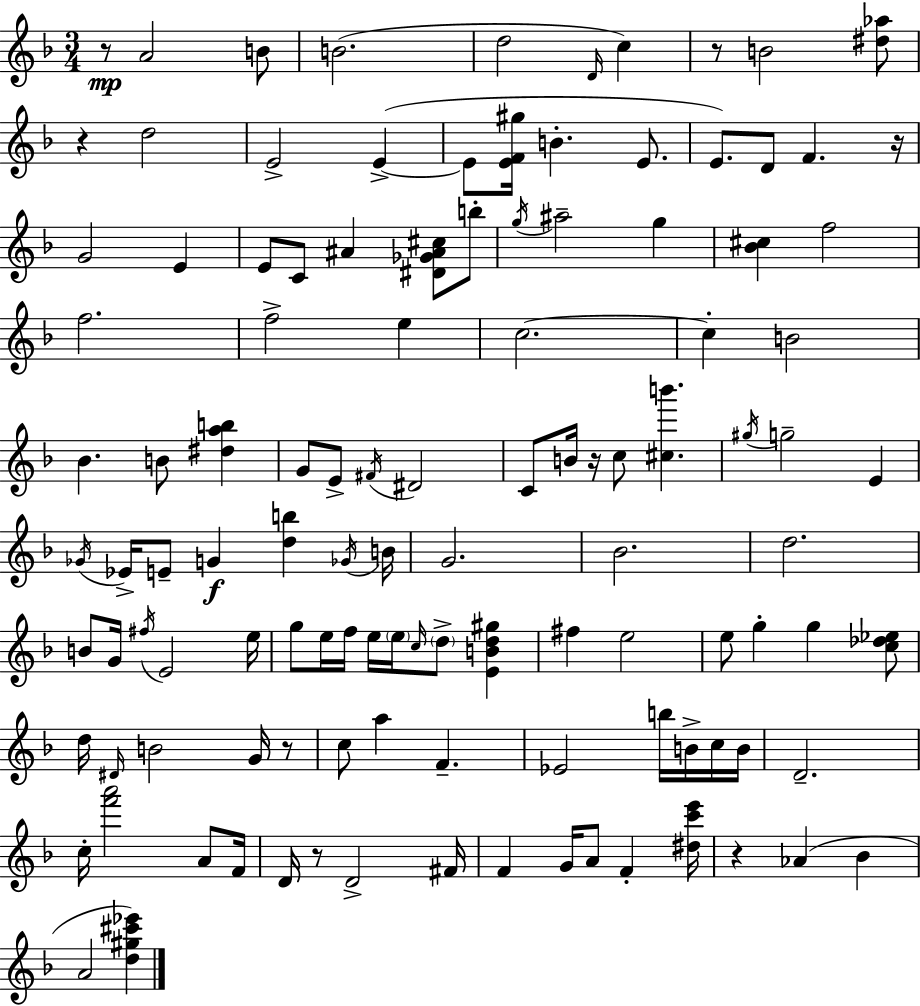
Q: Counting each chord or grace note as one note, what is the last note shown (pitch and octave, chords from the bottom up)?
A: [D5,G#5,C#6,Eb6]